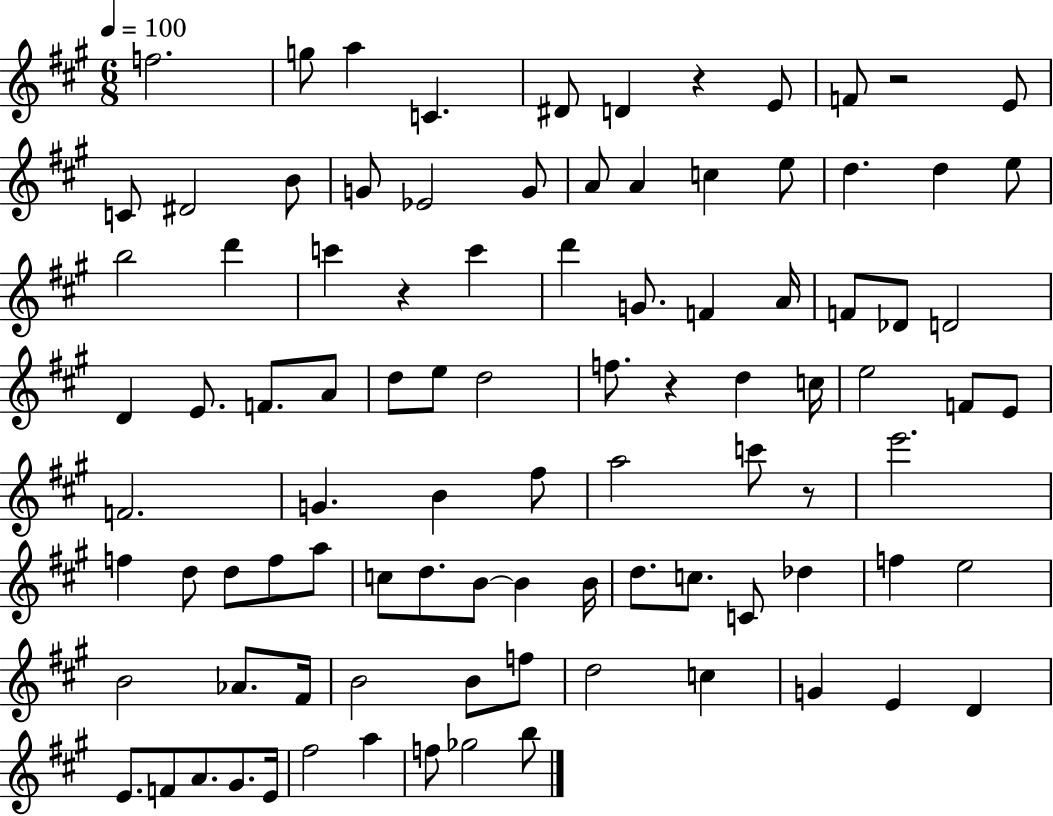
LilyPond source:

{
  \clef treble
  \numericTimeSignature
  \time 6/8
  \key a \major
  \tempo 4 = 100
  f''2. | g''8 a''4 c'4. | dis'8 d'4 r4 e'8 | f'8 r2 e'8 | \break c'8 dis'2 b'8 | g'8 ees'2 g'8 | a'8 a'4 c''4 e''8 | d''4. d''4 e''8 | \break b''2 d'''4 | c'''4 r4 c'''4 | d'''4 g'8. f'4 a'16 | f'8 des'8 d'2 | \break d'4 e'8. f'8. a'8 | d''8 e''8 d''2 | f''8. r4 d''4 c''16 | e''2 f'8 e'8 | \break f'2. | g'4. b'4 fis''8 | a''2 c'''8 r8 | e'''2. | \break f''4 d''8 d''8 f''8 a''8 | c''8 d''8. b'8~ b'4 b'16 | d''8. c''8. c'8 des''4 | f''4 e''2 | \break b'2 aes'8. fis'16 | b'2 b'8 f''8 | d''2 c''4 | g'4 e'4 d'4 | \break e'8. f'8 a'8. gis'8. e'16 | fis''2 a''4 | f''8 ges''2 b''8 | \bar "|."
}